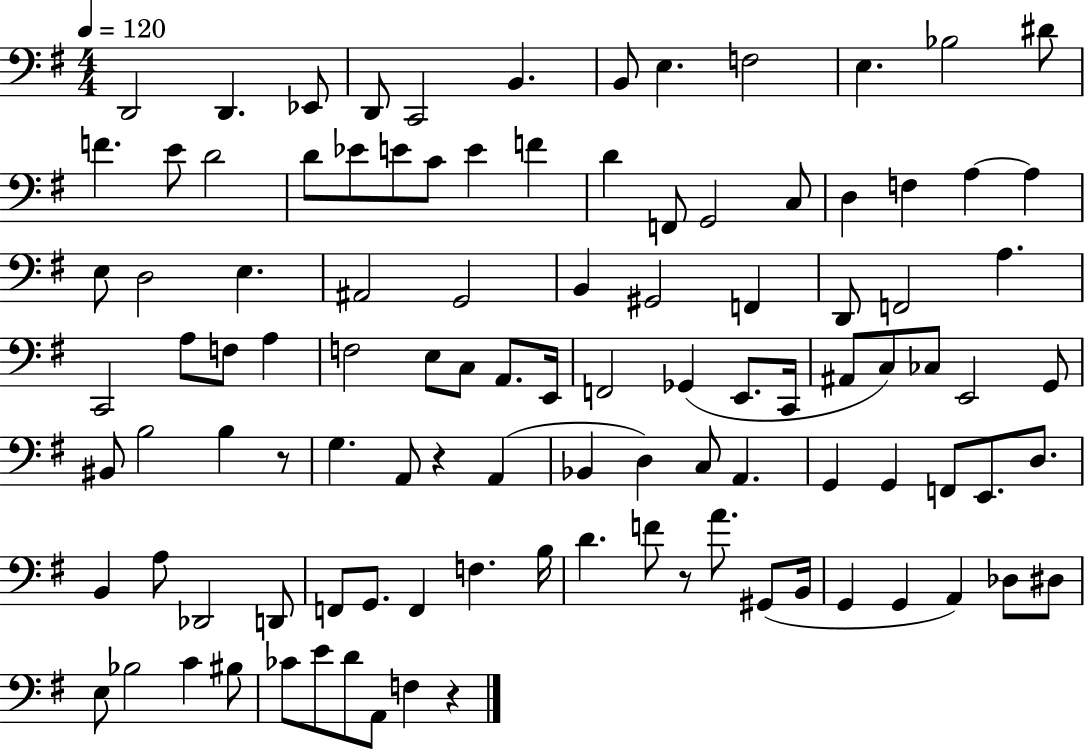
X:1
T:
M:4/4
L:1/8
Q:1/4=120
K:G clef=bass
D,,4 D,,3 _E,, | D,, C,,4 B,,3 | B,, E,3 =F,4 | E,3 _B,4 ^D |
=F3 E D4 | D _E =E C =E2 =F2 | D2 =F,, G,,4 C, | D,2 =F,2 A,2- A,2 |
E, D,4 E,3 | ^A,,4 G,,4 | B,,2 ^G,,4 =F,,2 | D,, =F,,4 A,3 |
C,,4 A, =F, A,2 | =F,4 E, C, A,,3/2 E,,/2 | =F,,4 (_G,,2 E,,3/2 C,,/2 | ^A,, C,) _C, E,,4 G,, |
^B,, =B,4 =B,2 z | G,3 A,, z2 (A,,2 | _B,,2 D,2) C, A,,3 | G,,2 G,,2 =F,, E,,3/2 D,3/2 |
B,,2 A, _D,,4 =D,, | =F,, G,,3/2 =F,,2 =F,3 B,/2 | D3 =F z A3/2 (^G,, B,,/2 | G,,2 G,,2 A,,2) _D, ^D, |
E, _B,4 C2 ^B, | _C E D A,, =F,2 z2 |]